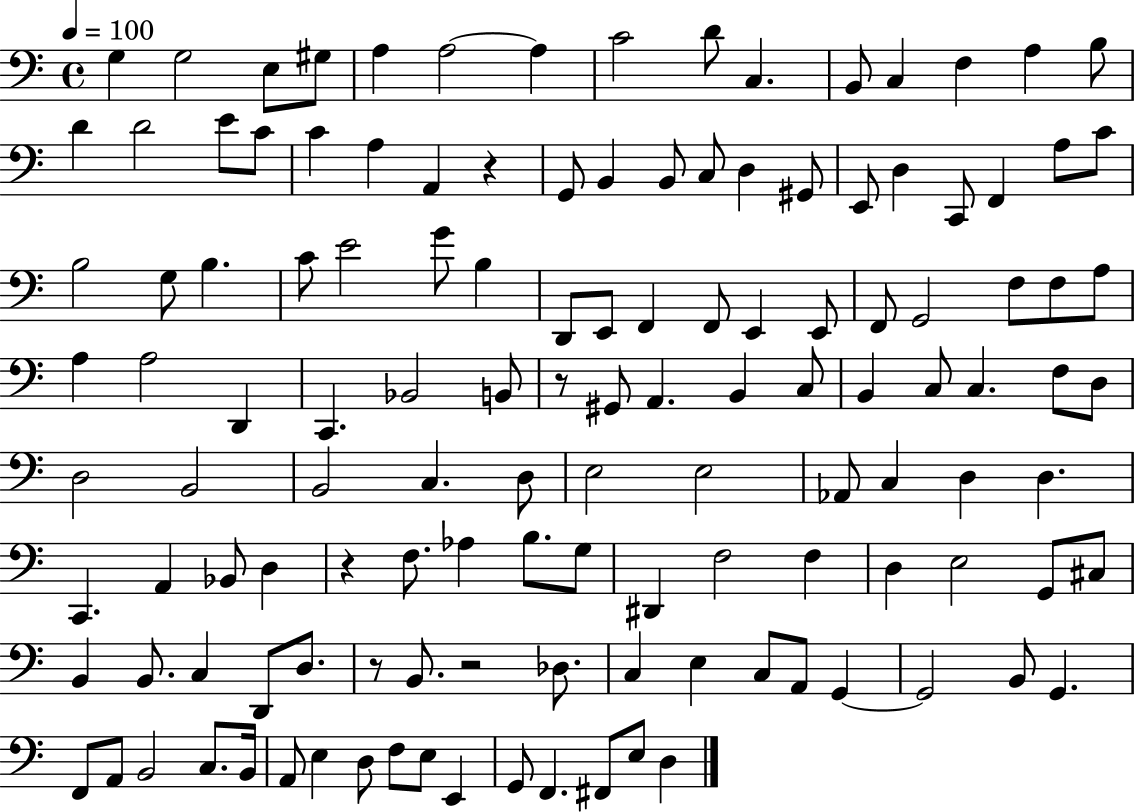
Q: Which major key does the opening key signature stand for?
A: C major